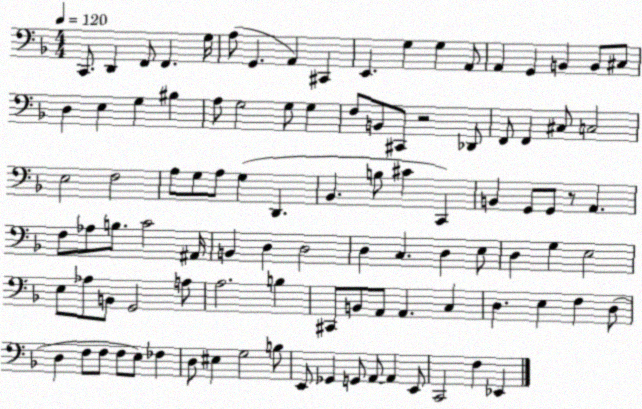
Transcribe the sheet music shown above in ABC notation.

X:1
T:
M:4/4
L:1/8
Q:1/4=120
K:F clef=bass
C,,3/2 D,,2 F,, F,,3 G,/2 | (A, G,,3 A,,2) ^C,,2 | E,,3 G,2 G,2 A,, | A,,2 G,,2 =B,,2 =B,, ^C, |
D,2 E,2 G,2 ^B,2 | A, G,4 G, G,2 | F, =B,, ^C,, z4 _D,, | F,, F,,2 ^C, =C,4 |
E,4 F,4 | A, G, A, (G,2 D,,3 | B,,3 =B, ^C2 =C,,2) | =B,,2 G,, G,, z A,,3 |
F, _A, =B,3/2 C4 ^A,,/2 | =B,,2 D,2 D,4 | D,2 C,3 D,2 E, | D,2 G,2 E,4 |
E, _A, =B,, G,,4 =A, | A,6 =B,2 | ^C,, =B,, A,, A,,3 =C,2 | D,3 E,2 F,2 (D, |
D,2 F, F, F, E,) _F,2 | D, ^E,2 G,4 =B, | E,, _G,,2 =G,, A,,- A,,2 E,, | C,,4 F,2 _E,,2 |]